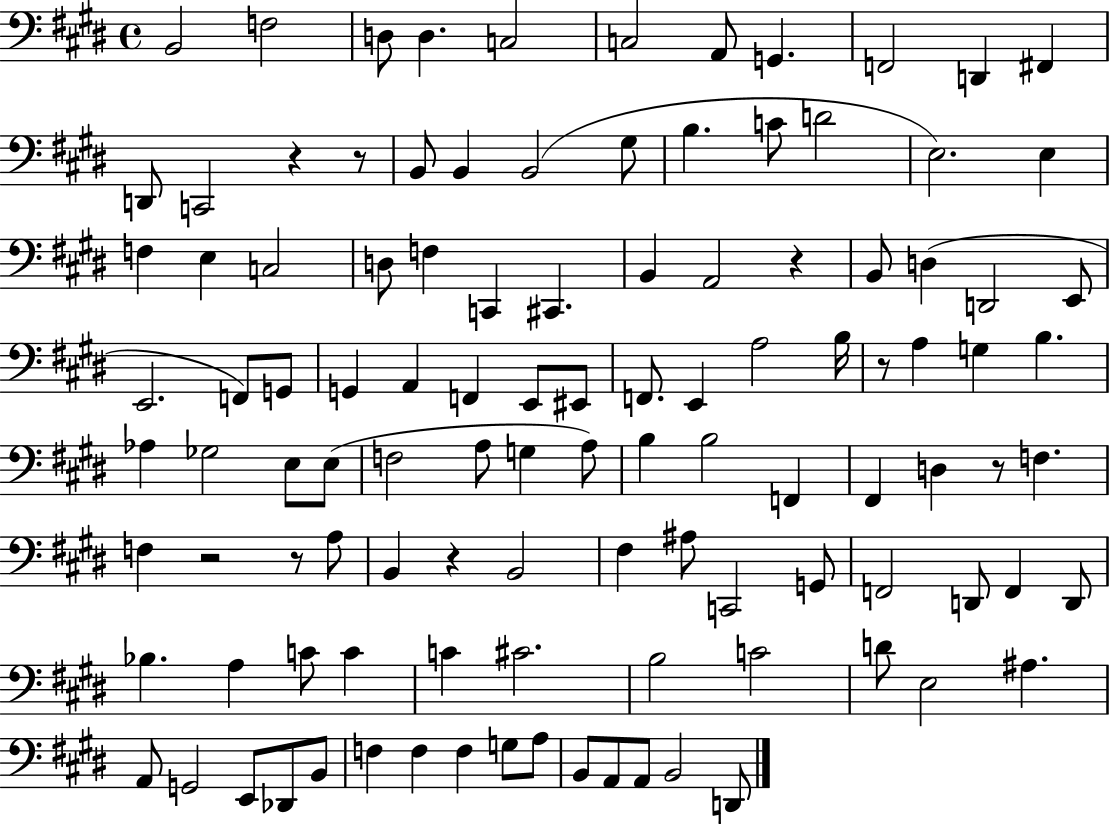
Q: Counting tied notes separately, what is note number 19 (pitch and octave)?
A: C4